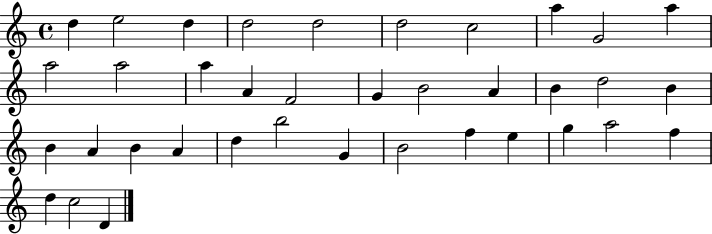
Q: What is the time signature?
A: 4/4